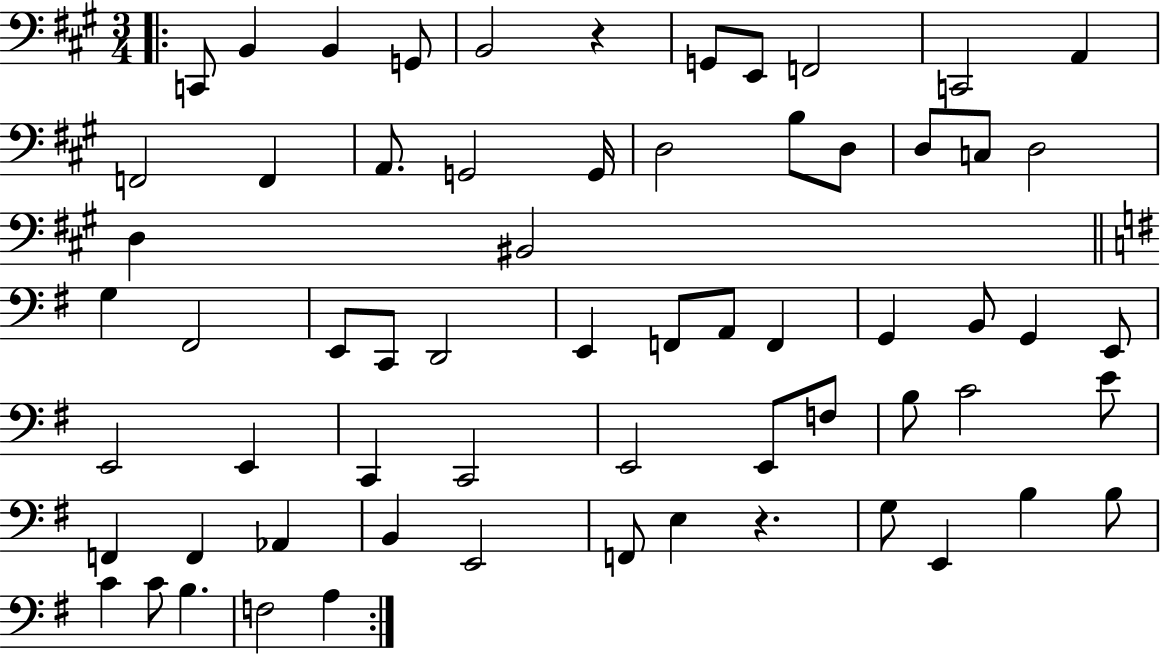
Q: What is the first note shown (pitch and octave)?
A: C2